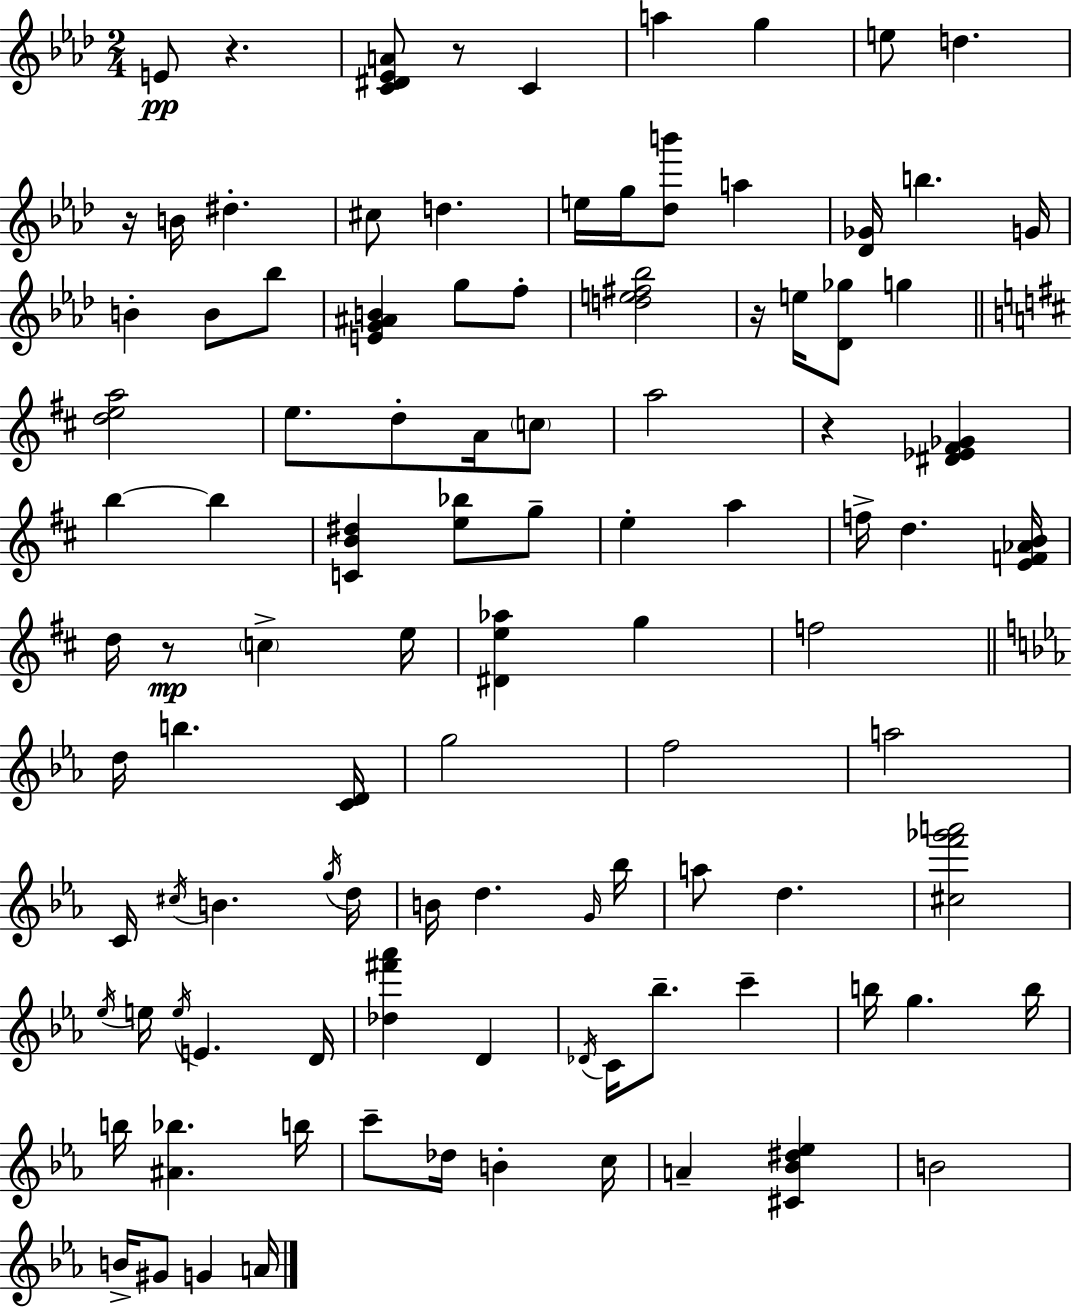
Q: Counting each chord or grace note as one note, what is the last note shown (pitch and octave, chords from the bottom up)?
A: A4